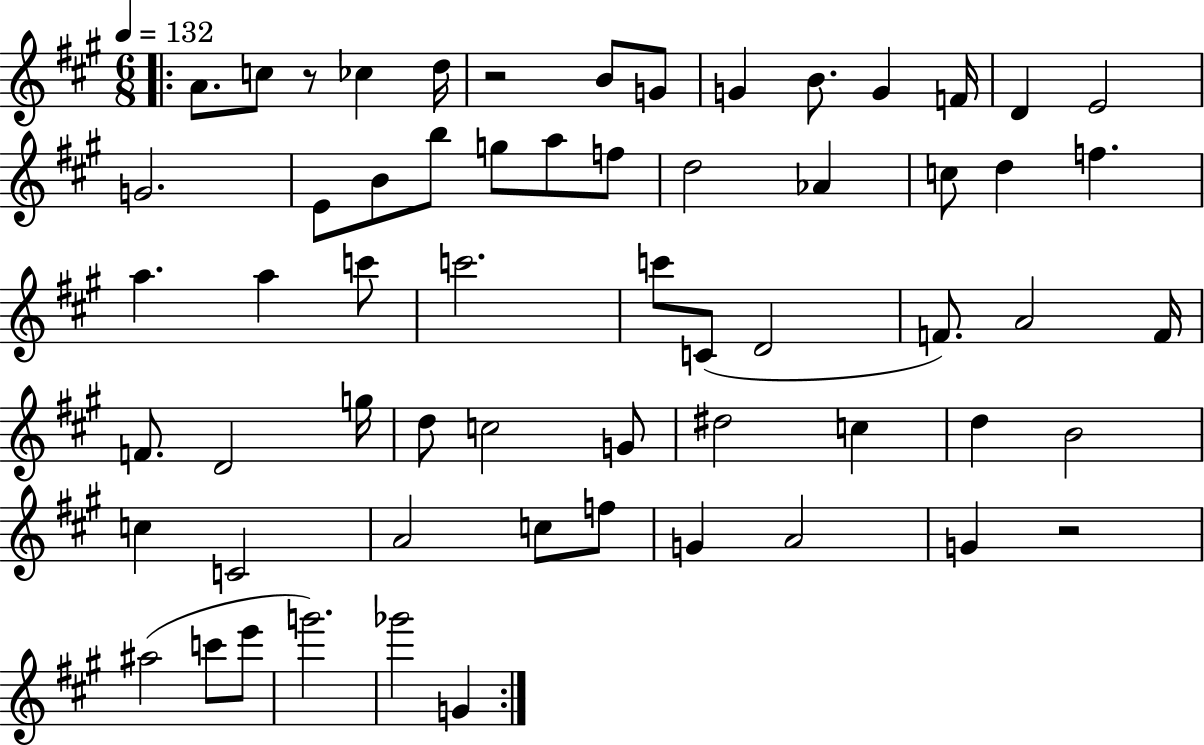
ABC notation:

X:1
T:
M:6/8
L:1/8
Q:1/4=132
K:A
|: A3/2 =c z _c2 d/2 | z4 B =G | =G2 B3/2 =G2 =F/2 | D2 E4 |
=G6 | E B b =g a =f | d4 _A2 | =c d2 =f3 |
a3 a2 =c' | =c'6 | =c' (=C D4 | =F3/2) A4 =F/2 |
=F3/2 D4 =g/2 | d =c4 =G | ^d4 =c2 | d2 B4 |
=c2 =C4 | A4 =c =f | =G2 A4 | =G2 z4 |
(^a4 =c' e' | =g'6) | _g'4 =G2 :|